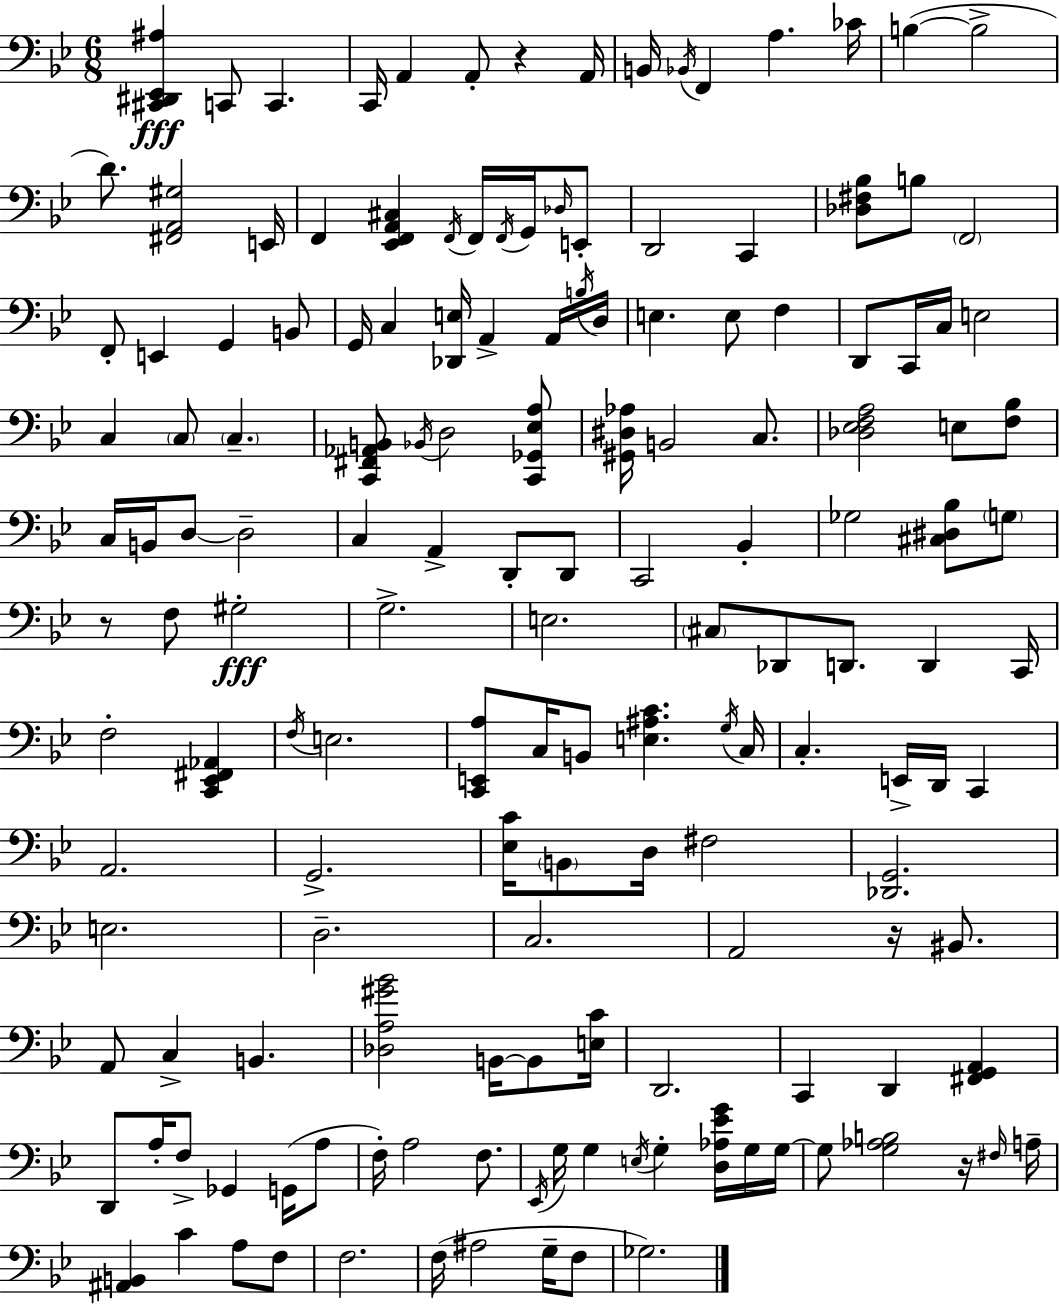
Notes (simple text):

[C#2,D#2,Eb2,A#3]/q C2/e C2/q. C2/s A2/q A2/e R/q A2/s B2/s {Bb2/s} F2/q A3/q. Cb4/s B3/q B3/h D4/e. [F#2,A2,G#3]/h E2/s F2/q [Eb2,F2,A2,C#3]/q {F2/s} F2/s {F2/s} G2/s {Db3/s} E2/e D2/h C2/q [Db3,F#3,Bb3]/e B3/e F2/h F2/e E2/q G2/q B2/e G2/s C3/q [Db2,E3]/s A2/q A2/s {B3/s} D3/s E3/q. E3/e F3/q D2/e C2/s C3/s E3/h C3/q C3/e C3/q. [C2,F#2,Ab2,B2]/e {Bb2/s} D3/h [C2,Gb2,Eb3,A3]/e [G#2,D#3,Ab3]/s B2/h C3/e. [Db3,Eb3,F3,A3]/h E3/e [F3,Bb3]/e C3/s B2/s D3/e D3/h C3/q A2/q D2/e D2/e C2/h Bb2/q Gb3/h [C#3,D#3,Bb3]/e G3/e R/e F3/e G#3/h G3/h. E3/h. C#3/e Db2/e D2/e. D2/q C2/s F3/h [C2,Eb2,F#2,Ab2]/q {F3/s} E3/h. [C2,E2,A3]/e C3/s B2/e [E3,A#3,C4]/q. {G3/s} C3/s C3/q. E2/s D2/s C2/q A2/h. G2/h. [Eb3,C4]/s B2/e D3/s F#3/h [Db2,G2]/h. E3/h. D3/h. C3/h. A2/h R/s B#2/e. A2/e C3/q B2/q. [Db3,A3,G#4,Bb4]/h B2/s B2/e [E3,C4]/s D2/h. C2/q D2/q [F#2,G2,A2]/q D2/e A3/s F3/e Gb2/q G2/s A3/e F3/s A3/h F3/e. {Eb2/s} G3/s G3/q {E3/s} G3/q [D3,Ab3,Eb4,G4]/s G3/s G3/s G3/e [G3,Ab3,B3]/h R/s {F#3/s} A3/s [A#2,B2]/q C4/q A3/e F3/e F3/h. F3/s A#3/h G3/s F3/e Gb3/h.